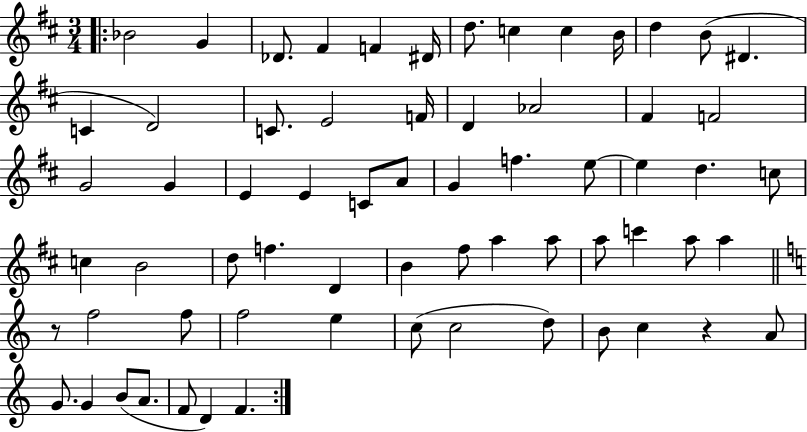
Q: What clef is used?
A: treble